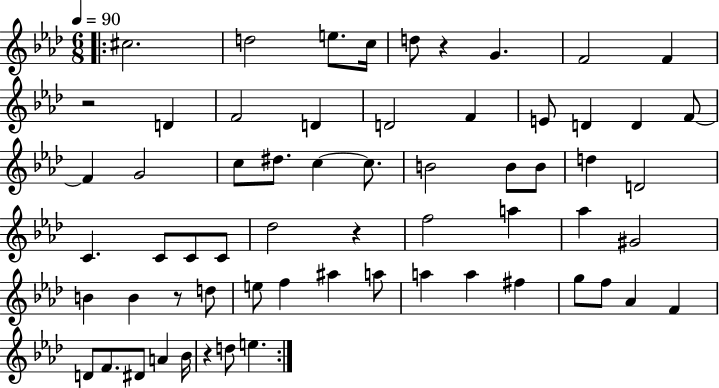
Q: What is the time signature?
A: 6/8